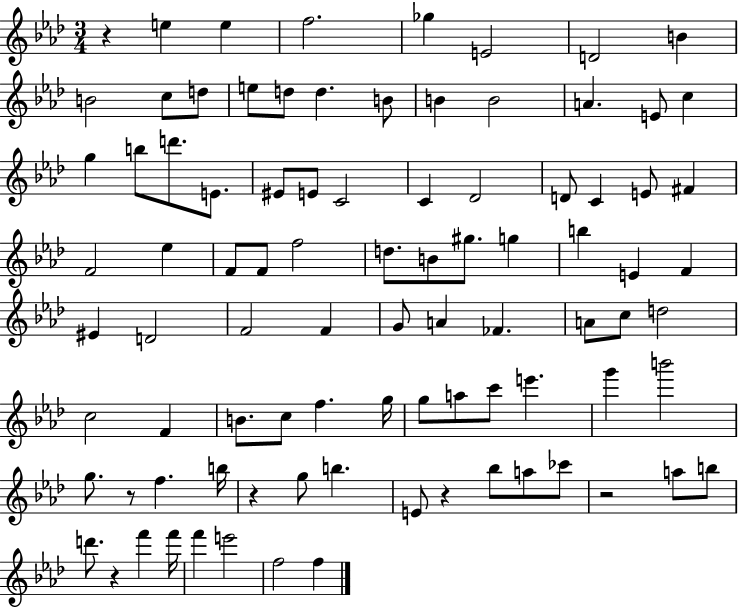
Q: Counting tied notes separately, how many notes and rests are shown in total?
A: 90